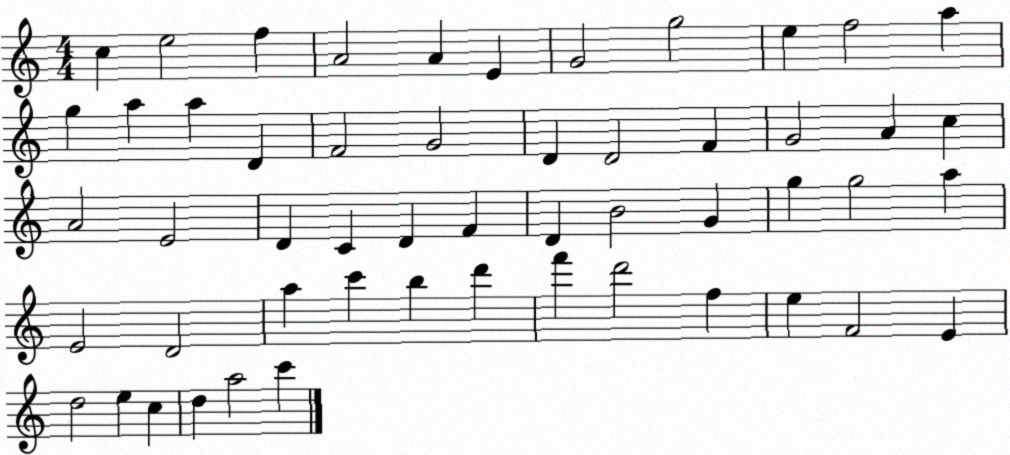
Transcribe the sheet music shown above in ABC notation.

X:1
T:
M:4/4
L:1/8
K:C
c2 e4 f2 | A4 A2 E2 | G4 g4 | e2 f4 a2 |
g2 a2 a2 D2 | F4 G4 | D2 D4 F2 | G4 A2 c2 |
A4 E4 | D2 C2 D2 F2 | D2 B4 G2 | g2 g4 a2 |
E4 D4 | a2 c'2 b2 d'2 | f'2 d'4 f2 | e2 F4 E2 |
d4 e2 c2 | d2 a4 c'2 |]